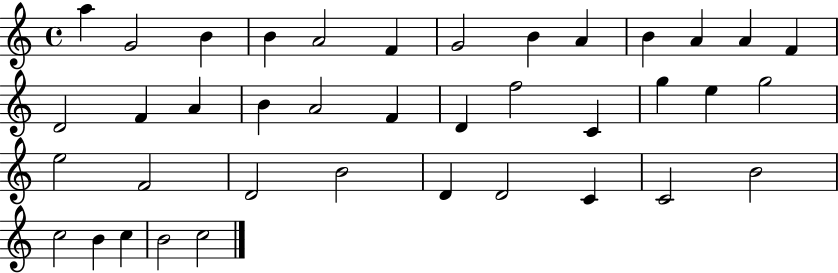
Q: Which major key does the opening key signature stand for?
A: C major